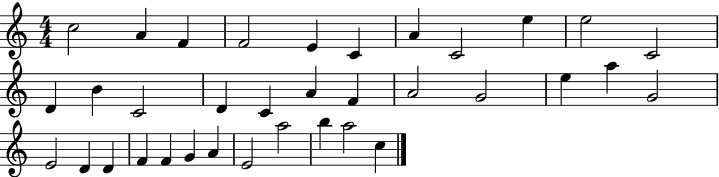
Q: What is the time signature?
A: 4/4